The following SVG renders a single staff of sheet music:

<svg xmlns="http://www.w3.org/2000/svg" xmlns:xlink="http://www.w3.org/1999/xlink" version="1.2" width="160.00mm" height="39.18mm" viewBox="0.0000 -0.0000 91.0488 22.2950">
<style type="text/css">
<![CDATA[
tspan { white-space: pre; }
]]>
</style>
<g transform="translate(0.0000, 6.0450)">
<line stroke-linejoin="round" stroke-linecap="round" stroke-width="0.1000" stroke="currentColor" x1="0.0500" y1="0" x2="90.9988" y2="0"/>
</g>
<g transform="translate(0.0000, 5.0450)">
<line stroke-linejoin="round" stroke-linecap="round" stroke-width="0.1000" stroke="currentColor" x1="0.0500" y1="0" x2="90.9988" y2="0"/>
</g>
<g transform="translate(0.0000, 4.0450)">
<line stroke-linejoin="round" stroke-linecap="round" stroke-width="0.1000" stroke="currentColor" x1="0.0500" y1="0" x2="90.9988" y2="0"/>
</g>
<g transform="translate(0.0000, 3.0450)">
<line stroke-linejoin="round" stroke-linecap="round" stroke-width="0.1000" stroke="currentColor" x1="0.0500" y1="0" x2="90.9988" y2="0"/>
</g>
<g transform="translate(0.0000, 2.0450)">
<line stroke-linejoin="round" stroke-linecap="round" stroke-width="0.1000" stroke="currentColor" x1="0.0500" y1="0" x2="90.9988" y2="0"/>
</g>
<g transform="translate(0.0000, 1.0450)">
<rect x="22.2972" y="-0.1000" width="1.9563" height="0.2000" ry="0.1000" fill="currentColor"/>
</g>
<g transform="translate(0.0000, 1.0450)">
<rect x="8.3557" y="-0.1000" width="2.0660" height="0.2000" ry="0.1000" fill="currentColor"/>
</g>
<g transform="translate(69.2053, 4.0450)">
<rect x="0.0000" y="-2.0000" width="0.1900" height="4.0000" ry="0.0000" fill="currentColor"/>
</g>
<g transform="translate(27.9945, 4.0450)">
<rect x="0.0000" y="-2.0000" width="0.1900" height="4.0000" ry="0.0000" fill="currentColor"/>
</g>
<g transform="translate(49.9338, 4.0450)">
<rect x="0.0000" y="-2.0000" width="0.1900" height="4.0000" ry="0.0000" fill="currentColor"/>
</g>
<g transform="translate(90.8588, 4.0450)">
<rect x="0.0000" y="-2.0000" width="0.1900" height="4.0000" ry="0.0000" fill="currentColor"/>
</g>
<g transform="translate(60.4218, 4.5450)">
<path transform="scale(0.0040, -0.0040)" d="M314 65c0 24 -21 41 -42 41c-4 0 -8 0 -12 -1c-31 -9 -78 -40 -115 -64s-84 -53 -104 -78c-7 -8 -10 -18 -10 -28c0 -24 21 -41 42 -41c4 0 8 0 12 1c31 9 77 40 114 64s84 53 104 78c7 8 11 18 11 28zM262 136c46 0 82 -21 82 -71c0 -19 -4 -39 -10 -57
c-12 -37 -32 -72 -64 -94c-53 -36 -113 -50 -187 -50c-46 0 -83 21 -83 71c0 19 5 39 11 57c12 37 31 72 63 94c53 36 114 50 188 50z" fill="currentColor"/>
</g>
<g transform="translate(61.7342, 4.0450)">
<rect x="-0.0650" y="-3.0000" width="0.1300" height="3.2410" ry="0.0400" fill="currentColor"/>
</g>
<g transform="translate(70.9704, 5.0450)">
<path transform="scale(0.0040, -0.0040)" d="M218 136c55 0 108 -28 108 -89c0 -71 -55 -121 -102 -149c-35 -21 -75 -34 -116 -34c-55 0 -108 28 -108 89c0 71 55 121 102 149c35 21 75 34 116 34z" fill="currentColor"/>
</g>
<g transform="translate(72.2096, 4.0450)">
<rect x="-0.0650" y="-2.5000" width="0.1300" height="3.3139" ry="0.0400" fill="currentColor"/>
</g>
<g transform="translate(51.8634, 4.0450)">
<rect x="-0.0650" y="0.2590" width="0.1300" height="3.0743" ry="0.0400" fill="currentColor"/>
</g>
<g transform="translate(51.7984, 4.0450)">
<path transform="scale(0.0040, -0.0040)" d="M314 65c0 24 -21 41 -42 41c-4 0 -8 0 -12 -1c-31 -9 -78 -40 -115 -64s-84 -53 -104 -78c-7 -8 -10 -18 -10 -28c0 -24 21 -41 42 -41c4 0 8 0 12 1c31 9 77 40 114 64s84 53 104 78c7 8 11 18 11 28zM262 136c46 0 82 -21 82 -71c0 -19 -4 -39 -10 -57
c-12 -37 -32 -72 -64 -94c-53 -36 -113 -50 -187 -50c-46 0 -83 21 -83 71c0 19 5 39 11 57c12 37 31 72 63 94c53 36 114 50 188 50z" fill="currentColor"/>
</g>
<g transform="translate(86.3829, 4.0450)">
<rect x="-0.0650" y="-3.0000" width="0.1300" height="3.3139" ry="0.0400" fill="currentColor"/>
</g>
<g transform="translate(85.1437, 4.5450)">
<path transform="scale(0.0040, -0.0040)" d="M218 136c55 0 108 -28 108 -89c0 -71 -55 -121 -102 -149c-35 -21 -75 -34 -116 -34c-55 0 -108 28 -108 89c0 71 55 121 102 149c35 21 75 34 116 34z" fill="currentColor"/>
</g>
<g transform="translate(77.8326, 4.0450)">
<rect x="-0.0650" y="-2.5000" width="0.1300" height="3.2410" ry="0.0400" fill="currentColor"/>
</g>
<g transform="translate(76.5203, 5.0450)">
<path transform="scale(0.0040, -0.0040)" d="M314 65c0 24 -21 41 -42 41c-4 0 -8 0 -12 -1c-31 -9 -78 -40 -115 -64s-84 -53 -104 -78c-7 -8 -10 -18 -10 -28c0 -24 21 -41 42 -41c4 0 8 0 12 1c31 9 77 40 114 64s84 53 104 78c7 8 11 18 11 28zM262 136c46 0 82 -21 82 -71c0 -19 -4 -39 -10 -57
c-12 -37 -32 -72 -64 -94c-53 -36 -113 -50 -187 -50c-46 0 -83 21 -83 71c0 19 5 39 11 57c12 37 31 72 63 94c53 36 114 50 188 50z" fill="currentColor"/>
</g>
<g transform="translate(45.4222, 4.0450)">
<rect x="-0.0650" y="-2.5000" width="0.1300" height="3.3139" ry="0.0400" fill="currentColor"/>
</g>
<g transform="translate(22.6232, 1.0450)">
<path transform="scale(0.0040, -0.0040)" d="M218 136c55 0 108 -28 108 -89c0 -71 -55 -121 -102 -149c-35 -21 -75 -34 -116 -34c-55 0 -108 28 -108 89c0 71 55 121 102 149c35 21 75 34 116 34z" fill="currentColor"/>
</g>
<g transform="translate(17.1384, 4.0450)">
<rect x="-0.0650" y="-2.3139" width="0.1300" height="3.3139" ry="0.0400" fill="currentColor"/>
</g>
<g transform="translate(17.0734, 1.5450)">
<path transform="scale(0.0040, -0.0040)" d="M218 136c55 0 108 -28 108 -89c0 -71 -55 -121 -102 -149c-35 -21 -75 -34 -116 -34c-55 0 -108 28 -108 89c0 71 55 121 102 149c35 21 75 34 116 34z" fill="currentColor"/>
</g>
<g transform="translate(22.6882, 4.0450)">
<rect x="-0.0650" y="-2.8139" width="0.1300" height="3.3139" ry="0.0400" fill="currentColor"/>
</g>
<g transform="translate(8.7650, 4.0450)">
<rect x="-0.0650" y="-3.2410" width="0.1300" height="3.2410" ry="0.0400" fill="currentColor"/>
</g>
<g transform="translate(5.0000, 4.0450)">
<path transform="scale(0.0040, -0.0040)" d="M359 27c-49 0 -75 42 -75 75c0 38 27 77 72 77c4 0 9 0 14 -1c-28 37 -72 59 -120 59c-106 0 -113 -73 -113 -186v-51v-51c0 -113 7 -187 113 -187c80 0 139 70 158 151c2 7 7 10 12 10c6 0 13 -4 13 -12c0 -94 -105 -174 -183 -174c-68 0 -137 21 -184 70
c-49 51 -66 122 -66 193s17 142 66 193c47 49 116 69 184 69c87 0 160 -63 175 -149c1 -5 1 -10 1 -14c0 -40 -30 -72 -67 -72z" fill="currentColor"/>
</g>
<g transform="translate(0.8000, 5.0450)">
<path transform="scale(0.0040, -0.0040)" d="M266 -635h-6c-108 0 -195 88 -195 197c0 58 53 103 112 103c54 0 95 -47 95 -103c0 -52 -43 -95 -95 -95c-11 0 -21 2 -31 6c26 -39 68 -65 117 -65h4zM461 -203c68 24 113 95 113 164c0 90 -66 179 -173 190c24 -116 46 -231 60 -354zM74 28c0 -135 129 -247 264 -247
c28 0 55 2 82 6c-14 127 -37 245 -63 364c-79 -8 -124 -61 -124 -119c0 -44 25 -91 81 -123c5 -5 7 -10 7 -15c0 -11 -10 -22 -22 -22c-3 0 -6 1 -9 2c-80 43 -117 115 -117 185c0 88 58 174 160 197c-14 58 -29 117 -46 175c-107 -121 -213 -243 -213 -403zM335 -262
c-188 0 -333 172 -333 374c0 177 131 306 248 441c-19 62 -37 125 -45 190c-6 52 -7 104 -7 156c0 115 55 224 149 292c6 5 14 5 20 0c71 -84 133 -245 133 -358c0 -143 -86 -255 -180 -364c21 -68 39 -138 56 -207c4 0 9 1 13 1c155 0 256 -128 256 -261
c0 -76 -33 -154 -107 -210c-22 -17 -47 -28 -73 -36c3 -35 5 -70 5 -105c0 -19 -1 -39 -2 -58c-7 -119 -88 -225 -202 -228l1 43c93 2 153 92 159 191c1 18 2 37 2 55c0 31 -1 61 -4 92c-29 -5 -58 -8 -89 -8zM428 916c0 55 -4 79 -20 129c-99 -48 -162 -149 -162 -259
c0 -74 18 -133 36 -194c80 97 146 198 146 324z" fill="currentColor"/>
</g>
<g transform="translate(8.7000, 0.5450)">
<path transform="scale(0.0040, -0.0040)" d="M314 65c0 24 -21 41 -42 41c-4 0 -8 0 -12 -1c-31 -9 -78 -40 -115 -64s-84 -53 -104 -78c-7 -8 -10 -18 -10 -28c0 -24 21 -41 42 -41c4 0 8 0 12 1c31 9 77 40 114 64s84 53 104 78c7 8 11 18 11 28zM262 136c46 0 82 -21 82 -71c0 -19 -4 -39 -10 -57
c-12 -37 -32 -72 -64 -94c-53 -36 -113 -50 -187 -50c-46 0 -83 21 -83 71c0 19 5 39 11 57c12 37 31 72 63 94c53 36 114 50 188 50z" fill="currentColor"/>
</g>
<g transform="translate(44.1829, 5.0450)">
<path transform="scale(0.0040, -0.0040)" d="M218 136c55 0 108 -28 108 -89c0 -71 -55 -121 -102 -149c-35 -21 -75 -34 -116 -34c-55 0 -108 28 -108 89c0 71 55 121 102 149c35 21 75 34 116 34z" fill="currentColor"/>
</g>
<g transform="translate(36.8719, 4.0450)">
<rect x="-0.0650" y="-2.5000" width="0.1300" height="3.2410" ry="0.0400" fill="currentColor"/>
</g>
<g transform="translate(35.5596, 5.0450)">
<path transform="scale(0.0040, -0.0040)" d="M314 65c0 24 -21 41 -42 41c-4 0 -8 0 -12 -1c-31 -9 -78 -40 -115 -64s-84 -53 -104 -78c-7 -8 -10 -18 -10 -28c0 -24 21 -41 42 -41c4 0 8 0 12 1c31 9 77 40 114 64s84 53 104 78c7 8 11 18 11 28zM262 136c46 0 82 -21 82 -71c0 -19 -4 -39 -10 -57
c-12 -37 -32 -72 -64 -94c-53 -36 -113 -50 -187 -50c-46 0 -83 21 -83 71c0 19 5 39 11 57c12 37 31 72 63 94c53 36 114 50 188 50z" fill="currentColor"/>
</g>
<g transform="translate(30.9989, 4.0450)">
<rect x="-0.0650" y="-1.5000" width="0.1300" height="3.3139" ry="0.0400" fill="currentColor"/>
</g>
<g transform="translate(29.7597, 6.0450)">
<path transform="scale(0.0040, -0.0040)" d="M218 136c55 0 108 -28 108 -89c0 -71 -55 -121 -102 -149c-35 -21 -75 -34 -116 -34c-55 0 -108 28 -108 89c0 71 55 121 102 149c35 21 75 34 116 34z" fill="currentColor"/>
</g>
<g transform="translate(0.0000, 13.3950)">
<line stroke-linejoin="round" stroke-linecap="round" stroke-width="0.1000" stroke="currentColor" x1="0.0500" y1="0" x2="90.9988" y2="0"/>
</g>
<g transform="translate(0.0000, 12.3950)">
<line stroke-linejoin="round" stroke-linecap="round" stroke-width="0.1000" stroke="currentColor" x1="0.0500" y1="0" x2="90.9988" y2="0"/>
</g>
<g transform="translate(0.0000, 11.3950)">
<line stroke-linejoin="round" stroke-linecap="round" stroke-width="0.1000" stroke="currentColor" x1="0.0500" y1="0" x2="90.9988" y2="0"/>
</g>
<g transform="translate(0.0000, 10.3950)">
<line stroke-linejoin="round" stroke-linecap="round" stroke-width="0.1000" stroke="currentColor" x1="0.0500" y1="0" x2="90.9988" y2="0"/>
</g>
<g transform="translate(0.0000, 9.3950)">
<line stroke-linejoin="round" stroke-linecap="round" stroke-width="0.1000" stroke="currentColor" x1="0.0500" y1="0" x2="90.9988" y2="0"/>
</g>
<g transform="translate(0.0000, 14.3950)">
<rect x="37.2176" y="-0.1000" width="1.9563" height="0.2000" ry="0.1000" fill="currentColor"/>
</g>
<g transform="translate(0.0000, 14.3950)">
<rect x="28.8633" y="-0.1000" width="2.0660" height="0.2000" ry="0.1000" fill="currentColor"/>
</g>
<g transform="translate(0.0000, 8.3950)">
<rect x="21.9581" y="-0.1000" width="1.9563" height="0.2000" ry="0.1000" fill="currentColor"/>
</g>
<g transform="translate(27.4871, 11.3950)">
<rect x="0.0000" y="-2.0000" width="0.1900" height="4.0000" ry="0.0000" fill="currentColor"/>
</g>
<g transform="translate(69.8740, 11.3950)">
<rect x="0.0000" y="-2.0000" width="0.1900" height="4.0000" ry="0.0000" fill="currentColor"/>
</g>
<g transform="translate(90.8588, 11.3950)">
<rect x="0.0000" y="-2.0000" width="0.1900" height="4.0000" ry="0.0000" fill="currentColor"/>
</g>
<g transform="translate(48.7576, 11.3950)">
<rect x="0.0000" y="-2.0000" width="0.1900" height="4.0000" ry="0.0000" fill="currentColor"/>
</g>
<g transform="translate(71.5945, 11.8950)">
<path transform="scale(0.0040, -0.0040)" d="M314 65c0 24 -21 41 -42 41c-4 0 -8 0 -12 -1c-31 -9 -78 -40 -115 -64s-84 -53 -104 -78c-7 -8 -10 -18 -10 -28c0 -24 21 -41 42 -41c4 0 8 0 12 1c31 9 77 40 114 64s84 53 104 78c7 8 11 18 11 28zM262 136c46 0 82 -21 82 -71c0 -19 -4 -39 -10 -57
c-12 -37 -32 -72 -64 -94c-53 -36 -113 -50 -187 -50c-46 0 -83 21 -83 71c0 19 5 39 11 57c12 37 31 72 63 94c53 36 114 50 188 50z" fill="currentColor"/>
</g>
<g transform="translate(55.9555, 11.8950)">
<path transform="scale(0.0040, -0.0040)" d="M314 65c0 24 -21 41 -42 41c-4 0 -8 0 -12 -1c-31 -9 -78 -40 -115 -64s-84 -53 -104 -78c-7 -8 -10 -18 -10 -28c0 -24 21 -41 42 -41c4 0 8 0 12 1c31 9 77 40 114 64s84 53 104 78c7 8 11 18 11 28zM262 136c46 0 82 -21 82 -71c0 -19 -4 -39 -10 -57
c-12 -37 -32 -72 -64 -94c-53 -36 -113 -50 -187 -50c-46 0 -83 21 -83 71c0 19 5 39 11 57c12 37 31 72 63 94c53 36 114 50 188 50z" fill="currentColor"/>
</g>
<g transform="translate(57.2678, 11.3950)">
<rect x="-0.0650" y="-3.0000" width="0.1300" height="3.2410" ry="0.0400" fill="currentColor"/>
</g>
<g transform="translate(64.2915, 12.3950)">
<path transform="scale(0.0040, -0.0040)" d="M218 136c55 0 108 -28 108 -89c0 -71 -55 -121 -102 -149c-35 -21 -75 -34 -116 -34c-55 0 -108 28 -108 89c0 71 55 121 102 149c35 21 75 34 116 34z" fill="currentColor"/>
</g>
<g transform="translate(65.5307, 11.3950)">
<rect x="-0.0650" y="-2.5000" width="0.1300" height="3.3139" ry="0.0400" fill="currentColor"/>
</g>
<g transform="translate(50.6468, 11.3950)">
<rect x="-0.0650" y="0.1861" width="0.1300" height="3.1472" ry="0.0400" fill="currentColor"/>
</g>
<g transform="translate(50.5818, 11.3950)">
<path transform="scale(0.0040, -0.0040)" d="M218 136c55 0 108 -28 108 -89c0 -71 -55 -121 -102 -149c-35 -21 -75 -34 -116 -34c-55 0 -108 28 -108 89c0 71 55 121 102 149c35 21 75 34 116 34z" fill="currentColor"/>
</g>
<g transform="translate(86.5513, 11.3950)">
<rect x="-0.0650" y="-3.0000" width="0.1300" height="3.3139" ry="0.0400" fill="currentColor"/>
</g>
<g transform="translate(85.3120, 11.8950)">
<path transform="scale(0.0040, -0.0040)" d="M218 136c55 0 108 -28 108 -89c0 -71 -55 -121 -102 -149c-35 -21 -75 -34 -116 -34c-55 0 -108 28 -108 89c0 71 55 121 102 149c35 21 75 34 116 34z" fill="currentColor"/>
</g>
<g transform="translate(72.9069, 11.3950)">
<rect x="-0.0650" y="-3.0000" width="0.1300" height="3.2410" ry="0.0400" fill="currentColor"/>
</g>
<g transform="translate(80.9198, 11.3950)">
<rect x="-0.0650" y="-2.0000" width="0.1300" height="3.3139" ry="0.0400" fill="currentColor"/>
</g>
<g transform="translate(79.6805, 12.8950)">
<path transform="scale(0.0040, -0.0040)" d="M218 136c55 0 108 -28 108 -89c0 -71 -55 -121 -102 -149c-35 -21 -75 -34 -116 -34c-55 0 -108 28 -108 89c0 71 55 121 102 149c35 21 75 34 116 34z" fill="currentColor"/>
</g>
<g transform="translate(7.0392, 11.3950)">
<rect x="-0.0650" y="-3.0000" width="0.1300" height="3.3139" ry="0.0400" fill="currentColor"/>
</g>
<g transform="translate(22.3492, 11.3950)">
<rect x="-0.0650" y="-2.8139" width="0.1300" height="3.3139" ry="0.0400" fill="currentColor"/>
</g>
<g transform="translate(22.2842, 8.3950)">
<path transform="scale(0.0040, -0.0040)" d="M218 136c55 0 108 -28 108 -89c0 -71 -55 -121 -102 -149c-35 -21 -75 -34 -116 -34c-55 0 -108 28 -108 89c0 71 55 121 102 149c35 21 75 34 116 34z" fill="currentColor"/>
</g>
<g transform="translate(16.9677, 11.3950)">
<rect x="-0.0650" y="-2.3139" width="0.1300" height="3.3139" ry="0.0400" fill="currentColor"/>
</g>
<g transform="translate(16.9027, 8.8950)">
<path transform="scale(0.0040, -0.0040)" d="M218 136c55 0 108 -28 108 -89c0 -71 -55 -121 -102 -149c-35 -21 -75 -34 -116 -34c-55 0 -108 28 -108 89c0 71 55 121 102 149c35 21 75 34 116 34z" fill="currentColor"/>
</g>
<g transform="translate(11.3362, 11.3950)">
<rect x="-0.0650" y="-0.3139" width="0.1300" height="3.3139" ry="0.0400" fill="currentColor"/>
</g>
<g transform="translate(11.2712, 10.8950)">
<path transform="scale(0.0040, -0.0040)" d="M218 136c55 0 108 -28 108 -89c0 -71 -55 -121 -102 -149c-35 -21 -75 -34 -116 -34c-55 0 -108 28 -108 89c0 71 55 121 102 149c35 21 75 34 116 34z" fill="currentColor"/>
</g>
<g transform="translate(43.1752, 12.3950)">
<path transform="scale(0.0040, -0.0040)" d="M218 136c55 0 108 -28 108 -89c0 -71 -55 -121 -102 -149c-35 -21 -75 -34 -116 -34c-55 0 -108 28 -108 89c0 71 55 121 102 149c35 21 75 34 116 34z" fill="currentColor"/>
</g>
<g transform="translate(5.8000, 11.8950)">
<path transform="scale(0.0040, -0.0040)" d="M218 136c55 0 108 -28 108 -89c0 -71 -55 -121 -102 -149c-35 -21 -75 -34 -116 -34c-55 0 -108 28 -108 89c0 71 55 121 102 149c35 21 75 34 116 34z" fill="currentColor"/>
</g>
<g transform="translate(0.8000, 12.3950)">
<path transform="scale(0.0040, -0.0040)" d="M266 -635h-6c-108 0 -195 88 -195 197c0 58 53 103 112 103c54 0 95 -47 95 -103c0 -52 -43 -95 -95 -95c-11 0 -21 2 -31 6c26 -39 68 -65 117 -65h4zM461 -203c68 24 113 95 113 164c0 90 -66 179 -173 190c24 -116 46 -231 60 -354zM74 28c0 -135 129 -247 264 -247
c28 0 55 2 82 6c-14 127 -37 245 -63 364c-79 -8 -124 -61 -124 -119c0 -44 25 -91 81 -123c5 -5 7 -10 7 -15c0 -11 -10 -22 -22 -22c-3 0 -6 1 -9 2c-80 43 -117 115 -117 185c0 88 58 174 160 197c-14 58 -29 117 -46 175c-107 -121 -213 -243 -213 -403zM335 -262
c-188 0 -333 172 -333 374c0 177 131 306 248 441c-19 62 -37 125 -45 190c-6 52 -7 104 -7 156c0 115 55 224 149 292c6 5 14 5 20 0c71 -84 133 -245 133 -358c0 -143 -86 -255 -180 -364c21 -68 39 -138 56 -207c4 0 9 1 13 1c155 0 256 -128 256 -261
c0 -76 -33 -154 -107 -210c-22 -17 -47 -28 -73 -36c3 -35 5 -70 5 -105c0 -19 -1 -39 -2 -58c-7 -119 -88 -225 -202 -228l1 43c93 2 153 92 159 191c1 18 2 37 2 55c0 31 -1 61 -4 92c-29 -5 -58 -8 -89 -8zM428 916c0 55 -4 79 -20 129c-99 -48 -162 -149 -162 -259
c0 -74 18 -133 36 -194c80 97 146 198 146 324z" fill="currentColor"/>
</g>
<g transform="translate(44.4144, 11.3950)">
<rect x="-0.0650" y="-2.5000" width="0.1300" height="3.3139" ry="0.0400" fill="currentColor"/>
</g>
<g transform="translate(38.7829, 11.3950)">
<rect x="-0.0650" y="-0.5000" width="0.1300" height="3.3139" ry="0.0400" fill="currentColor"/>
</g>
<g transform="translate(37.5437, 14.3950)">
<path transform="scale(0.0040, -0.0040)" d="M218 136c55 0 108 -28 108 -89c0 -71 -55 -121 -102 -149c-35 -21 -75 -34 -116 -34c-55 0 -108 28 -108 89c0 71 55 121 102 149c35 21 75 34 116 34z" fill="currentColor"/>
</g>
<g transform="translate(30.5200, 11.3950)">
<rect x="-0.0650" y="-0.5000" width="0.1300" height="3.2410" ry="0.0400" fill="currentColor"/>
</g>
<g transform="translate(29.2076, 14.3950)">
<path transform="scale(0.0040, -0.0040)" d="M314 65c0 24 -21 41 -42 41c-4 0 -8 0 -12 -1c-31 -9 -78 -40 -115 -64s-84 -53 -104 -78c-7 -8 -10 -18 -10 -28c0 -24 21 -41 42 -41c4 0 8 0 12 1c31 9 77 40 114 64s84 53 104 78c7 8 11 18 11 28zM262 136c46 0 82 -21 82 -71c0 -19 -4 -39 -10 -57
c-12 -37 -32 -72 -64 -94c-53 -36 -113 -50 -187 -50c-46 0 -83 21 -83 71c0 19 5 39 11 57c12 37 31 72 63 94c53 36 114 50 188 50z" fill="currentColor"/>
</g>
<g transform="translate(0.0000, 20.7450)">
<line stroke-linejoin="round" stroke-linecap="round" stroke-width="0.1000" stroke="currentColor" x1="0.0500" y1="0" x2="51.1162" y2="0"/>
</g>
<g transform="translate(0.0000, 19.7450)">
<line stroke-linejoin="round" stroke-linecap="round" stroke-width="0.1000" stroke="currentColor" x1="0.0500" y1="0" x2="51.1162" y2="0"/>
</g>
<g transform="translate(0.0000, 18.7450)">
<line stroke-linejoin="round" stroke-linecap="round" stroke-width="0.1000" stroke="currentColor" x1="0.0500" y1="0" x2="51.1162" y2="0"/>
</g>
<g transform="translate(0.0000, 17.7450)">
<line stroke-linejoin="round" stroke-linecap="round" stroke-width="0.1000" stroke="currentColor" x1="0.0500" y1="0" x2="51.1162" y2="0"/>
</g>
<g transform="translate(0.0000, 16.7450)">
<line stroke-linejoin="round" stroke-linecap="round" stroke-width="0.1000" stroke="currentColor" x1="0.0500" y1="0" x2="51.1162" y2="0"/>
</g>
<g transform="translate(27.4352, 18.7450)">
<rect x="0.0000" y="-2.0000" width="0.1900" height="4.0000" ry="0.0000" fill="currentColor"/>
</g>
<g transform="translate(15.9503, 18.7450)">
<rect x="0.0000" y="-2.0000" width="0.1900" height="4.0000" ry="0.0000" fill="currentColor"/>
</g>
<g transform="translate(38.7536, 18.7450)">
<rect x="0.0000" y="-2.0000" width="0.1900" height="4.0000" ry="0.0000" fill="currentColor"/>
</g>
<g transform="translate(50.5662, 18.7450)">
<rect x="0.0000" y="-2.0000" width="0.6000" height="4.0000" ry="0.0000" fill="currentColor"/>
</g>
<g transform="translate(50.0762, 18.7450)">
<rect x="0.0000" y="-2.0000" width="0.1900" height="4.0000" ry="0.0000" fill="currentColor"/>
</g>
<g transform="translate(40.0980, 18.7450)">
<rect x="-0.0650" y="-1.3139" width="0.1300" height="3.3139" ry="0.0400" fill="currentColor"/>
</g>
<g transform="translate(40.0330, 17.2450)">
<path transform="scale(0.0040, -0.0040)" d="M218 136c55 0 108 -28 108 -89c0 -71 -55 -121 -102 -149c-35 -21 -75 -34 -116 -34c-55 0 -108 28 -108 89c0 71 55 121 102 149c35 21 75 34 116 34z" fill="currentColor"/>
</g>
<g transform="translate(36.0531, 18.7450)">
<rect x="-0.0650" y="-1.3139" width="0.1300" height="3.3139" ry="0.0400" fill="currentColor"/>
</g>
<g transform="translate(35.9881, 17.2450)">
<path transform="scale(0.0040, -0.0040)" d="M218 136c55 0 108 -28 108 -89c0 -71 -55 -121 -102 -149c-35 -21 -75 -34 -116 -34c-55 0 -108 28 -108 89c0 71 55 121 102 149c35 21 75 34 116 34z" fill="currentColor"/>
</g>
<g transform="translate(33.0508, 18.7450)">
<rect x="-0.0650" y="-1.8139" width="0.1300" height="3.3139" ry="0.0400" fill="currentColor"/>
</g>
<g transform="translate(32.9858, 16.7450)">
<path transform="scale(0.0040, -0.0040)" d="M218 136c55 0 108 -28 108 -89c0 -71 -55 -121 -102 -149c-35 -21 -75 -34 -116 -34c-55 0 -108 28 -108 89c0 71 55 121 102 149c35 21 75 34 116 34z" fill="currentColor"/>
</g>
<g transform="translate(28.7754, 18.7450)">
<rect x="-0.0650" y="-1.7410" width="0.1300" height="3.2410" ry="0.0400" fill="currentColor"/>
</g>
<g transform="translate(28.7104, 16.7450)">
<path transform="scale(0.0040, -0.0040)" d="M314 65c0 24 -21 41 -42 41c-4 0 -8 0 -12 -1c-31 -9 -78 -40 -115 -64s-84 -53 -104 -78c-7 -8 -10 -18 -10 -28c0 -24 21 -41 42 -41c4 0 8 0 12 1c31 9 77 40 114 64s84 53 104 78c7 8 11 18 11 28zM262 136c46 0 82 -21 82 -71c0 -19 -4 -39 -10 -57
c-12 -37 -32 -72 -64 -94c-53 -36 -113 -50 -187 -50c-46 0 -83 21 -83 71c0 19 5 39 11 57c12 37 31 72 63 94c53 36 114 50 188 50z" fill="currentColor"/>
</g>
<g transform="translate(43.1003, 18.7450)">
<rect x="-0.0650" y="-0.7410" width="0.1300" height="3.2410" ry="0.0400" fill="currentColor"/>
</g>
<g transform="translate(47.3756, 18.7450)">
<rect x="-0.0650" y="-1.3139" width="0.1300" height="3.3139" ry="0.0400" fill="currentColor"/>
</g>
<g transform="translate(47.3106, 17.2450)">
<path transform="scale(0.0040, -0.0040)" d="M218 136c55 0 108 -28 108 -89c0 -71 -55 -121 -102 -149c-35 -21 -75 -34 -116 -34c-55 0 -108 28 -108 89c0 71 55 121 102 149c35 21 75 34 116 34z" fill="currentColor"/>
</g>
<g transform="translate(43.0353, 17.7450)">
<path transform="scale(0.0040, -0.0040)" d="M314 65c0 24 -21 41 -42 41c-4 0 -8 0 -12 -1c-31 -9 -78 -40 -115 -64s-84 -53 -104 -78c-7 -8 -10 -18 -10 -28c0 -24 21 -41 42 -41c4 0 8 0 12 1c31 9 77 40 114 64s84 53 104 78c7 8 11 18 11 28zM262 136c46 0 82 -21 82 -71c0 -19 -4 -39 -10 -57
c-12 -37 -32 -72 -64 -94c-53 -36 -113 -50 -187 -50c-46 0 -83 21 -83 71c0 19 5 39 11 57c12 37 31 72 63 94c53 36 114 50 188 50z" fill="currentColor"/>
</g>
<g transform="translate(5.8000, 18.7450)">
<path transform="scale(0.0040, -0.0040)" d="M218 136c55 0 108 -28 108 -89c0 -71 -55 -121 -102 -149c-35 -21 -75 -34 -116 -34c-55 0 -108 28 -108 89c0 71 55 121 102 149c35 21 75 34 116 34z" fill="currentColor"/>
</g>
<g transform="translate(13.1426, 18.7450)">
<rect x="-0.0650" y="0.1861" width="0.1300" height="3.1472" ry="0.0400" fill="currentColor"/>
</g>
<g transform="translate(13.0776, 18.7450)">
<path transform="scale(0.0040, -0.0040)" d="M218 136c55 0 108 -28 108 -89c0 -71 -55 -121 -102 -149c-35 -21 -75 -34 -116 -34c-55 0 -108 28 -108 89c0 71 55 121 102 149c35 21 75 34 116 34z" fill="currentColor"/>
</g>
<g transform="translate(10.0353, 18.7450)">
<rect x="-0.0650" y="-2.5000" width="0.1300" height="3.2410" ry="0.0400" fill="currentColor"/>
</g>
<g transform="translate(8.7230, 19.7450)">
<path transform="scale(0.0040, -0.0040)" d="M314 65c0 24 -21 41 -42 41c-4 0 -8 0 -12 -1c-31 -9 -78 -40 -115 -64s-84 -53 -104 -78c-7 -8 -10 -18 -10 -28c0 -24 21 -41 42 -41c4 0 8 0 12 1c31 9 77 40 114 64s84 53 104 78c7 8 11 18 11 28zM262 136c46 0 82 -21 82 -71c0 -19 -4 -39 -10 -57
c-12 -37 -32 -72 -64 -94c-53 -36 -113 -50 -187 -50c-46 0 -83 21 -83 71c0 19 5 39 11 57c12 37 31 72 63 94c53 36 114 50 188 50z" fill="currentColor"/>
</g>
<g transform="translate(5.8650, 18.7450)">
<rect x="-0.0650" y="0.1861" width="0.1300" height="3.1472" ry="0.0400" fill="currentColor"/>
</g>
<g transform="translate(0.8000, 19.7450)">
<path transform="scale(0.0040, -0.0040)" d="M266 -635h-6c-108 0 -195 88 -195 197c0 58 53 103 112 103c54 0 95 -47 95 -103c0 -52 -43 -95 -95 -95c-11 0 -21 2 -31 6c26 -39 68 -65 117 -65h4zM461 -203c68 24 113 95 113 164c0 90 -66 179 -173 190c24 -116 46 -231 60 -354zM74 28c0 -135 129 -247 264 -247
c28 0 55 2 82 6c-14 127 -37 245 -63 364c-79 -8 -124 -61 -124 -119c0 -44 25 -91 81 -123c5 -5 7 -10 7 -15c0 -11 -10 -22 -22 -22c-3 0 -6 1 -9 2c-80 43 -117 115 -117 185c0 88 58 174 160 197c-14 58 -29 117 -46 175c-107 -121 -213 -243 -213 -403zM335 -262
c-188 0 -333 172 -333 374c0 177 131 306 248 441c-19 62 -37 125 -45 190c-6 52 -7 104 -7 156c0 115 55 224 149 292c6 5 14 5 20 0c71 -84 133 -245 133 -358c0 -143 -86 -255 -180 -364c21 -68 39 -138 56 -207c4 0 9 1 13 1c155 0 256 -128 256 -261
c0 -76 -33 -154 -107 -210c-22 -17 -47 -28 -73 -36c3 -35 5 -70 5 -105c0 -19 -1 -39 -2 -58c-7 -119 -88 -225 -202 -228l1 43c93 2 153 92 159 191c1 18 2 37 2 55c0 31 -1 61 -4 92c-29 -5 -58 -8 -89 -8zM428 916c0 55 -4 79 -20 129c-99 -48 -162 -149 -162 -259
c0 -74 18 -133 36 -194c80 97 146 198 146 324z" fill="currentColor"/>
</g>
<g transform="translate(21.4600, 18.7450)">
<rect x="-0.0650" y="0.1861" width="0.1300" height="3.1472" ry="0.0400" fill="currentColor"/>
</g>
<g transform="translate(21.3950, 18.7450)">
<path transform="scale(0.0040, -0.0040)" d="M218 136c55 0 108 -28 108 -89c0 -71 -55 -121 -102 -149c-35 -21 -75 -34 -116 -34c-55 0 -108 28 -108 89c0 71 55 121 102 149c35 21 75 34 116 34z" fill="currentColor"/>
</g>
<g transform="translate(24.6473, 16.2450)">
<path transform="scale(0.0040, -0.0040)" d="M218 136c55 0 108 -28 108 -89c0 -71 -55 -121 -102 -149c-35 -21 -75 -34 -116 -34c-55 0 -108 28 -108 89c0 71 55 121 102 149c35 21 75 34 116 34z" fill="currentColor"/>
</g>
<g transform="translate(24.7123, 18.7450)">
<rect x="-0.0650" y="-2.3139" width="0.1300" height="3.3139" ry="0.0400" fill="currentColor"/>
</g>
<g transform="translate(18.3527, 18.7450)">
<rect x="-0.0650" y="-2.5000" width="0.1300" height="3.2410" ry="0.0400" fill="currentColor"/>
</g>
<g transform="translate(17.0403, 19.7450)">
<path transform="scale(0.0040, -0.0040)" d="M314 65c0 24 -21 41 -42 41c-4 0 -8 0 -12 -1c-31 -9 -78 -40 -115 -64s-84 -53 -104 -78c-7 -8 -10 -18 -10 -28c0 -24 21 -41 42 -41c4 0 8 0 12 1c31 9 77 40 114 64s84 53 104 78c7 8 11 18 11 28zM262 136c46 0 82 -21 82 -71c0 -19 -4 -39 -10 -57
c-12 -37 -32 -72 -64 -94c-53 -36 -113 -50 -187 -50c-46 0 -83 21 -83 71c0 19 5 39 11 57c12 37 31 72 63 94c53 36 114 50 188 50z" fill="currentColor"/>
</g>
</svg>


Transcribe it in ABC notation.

X:1
T:
M:C
L:1/8
K:C
b4 g2 a2 | E2 G4 G2 | B4 A4 | G2 G4 A2 |
A2 c2 g2 a2 | C4 C2 G2 | B2 A4 G2 | A4 F2 A2 |
B2 G4 B2 | G4 B2 g2 | f4 f2 e2 | e2 d4 e2 |]